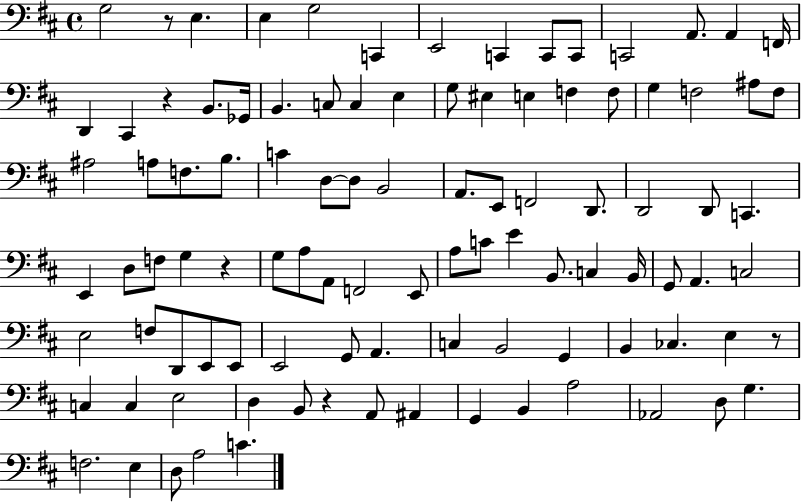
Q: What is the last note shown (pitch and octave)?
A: C4